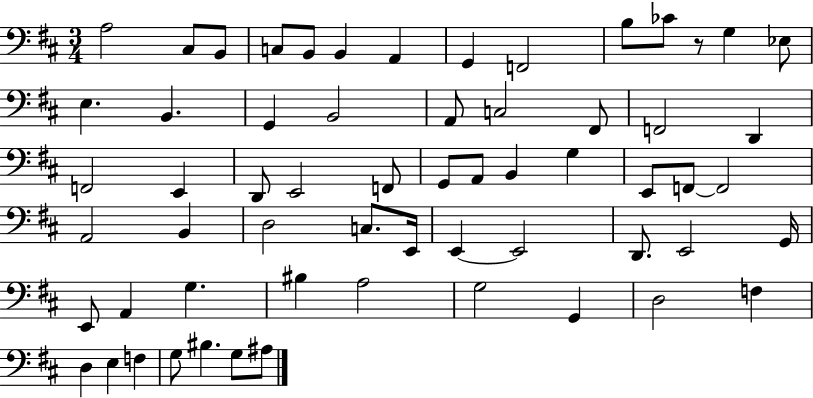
{
  \clef bass
  \numericTimeSignature
  \time 3/4
  \key d \major
  a2 cis8 b,8 | c8 b,8 b,4 a,4 | g,4 f,2 | b8 ces'8 r8 g4 ees8 | \break e4. b,4. | g,4 b,2 | a,8 c2 fis,8 | f,2 d,4 | \break f,2 e,4 | d,8 e,2 f,8 | g,8 a,8 b,4 g4 | e,8 f,8~ f,2 | \break a,2 b,4 | d2 c8. e,16 | e,4~ e,2 | d,8. e,2 g,16 | \break e,8 a,4 g4. | bis4 a2 | g2 g,4 | d2 f4 | \break d4 e4 f4 | g8 bis4. g8 ais8 | \bar "|."
}